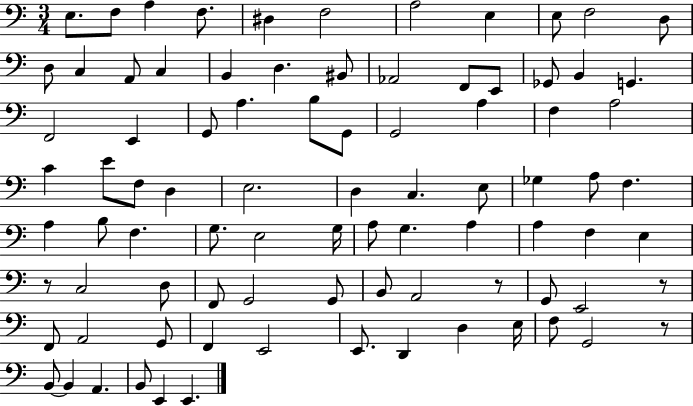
X:1
T:
M:3/4
L:1/8
K:C clef=bass
E,3/2 F, A,2 F,3/2 | ^D,2 F,4 | A,4 E,2 | E, F,4 D, |
D, C,2 A,, C,2 | B,,2 D,3 ^B,, | _A,,4 F,, E,, | _G,, B,,2 =G,,3 |
F,,4 E,,2 | G,, A,3 B, G,, | G,,4 A,2 | F,2 A,4 |
C2 E F, D,2 | E,6 | D,2 C,3 E, | _G,2 A, F,3 |
A,2 B, F,3 | G,3/2 E,4 G,/2 | A, G,3 A,2 | A,2 F,2 E,2 |
z C,4 D, | F,, G,,4 G,, | B,, A,,4 z | G,, E,,4 z |
F,, A,,4 G,, | F,,2 E,,4 | E,,3/2 D,,2 D,2 E,/2 | F, G,,4 z |
B,,- B,,2 A,,3 | B,, E,,2 E,,3 |]